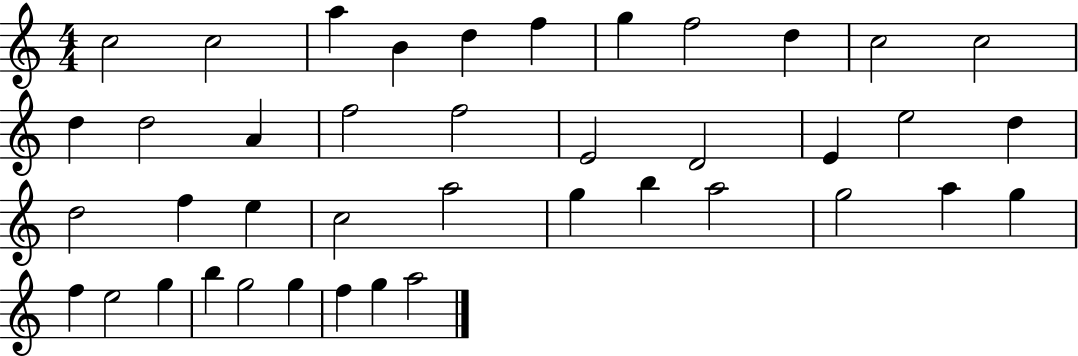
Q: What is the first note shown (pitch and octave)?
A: C5